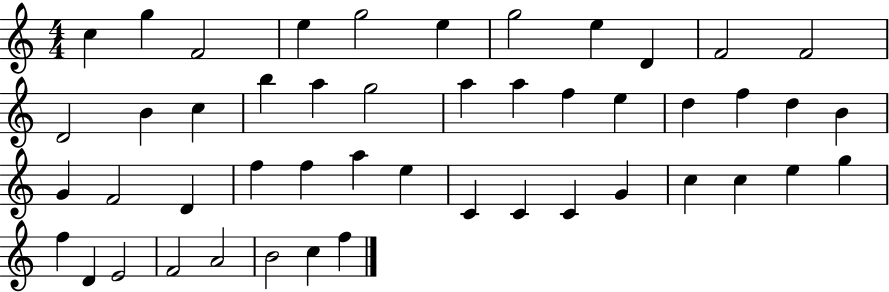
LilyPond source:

{
  \clef treble
  \numericTimeSignature
  \time 4/4
  \key c \major
  c''4 g''4 f'2 | e''4 g''2 e''4 | g''2 e''4 d'4 | f'2 f'2 | \break d'2 b'4 c''4 | b''4 a''4 g''2 | a''4 a''4 f''4 e''4 | d''4 f''4 d''4 b'4 | \break g'4 f'2 d'4 | f''4 f''4 a''4 e''4 | c'4 c'4 c'4 g'4 | c''4 c''4 e''4 g''4 | \break f''4 d'4 e'2 | f'2 a'2 | b'2 c''4 f''4 | \bar "|."
}